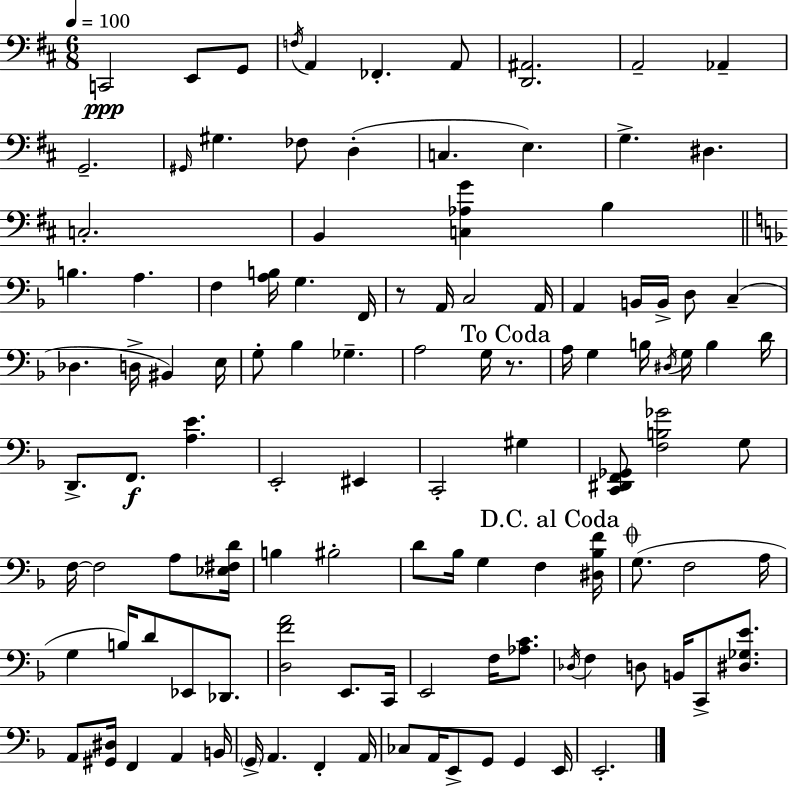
{
  \clef bass
  \numericTimeSignature
  \time 6/8
  \key d \major
  \tempo 4 = 100
  c,2\ppp e,8 g,8 | \acciaccatura { f16 } a,4 fes,4.-. a,8 | <d, ais,>2. | a,2-- aes,4-- | \break g,2.-- | \grace { gis,16 } gis4. fes8 d4-.( | c4. e4.) | g4.-> dis4. | \break c2.-. | b,4 <c aes g'>4 b4 | \bar "||" \break \key f \major b4. a4. | f4 <a b>16 g4. f,16 | r8 a,16 c2 a,16 | a,4 b,16 b,16-> d8 c4--( | \break des4. d16-> bis,4) e16 | g8-. bes4 ges4.-- | a2 g16 r8. | \once \override Score.RehearsalMark.break-visibility = #begin-of-line-invisible \once \override Score.RehearsalMark.self-alignment-X = #RIGHT \mark "To Coda" a16 g4 b16 \acciaccatura { dis16 } g16 b4 d'16 | \break d,8.-> f,8.\f <a e'>4. | e,2-. eis,4 | c,2-. gis4 | <c, dis, f, ges,>8 <f b ges'>2 g8 | \break f16~ f2 a8 <ees fis d'>16 | b4 bis2-. | d'8 bes16 g4 f4 <dis bes f'>16 | \once \override Score.RehearsalMark.break-visibility = #begin-of-line-invisible \once \override Score.RehearsalMark.self-alignment-X = #RIGHT \mark "D.C. al Coda" <>^\markup { \musicglyph "scripts.coda" } g8.( f2 a16 | \break g4 b16) d'8 ees,8 des,8. | <d f' a'>2 e,8. c,16 | e,2 f16 <aes c'>8. | \acciaccatura { des16 } f4 d8 b,16 c,8-> <dis ges e'>8. | \break a,8 <gis, dis>16 f,4 a,4 b,16 | \parenthesize g,16-> a,4. f,4-. a,16 | ces8 a,16 e,8-> g,8 g,4 e,16 | e,2.-. | \break \bar "|."
}